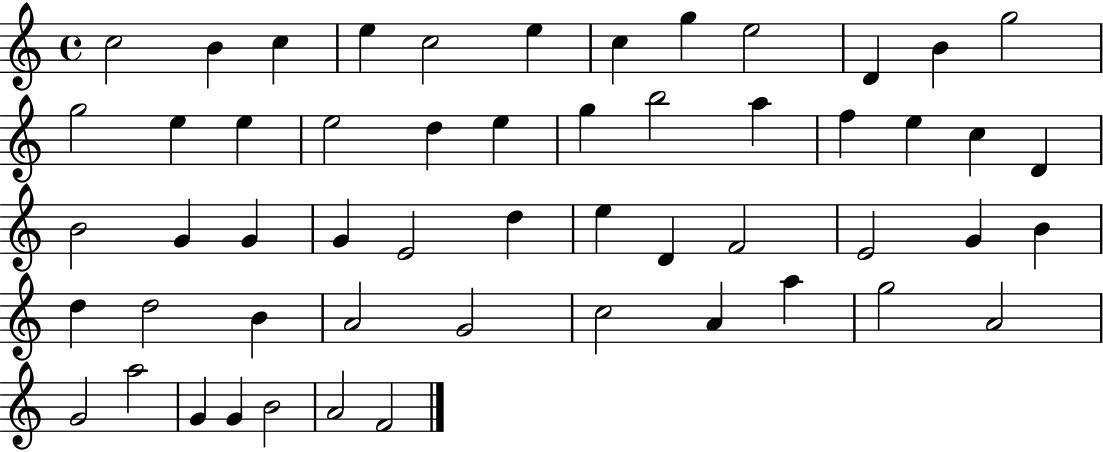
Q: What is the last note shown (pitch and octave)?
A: F4